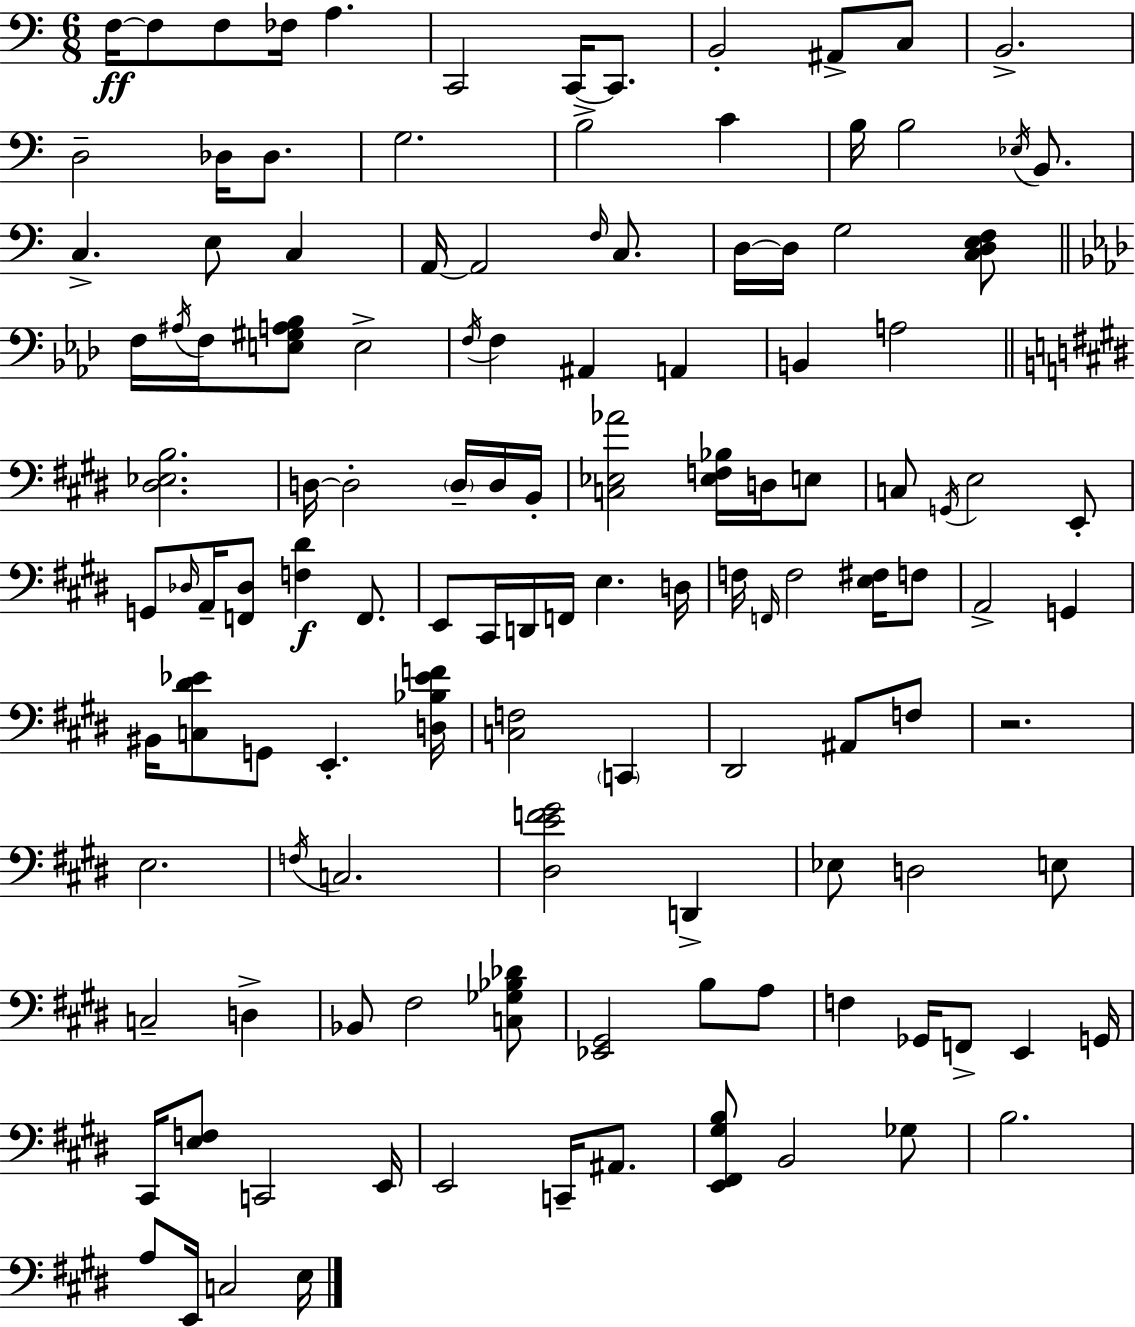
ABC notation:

X:1
T:
M:6/8
L:1/8
K:C clef=bass
!ff!F,/2- F, F, _F,/2 A,3 | C,,4 C,,/2- C,,3/2 | .B,,4 !accent!^A,, C, | !accent!B,,6 |
!tenuto!D,4 _D,/2 _D,3/2 | G,6 | !accent!B,4 C2 | B,/2 B,4 {/_E,/2} B,,3/2 |
!accent!C,3 E, C,2 | A,,/2- A,,4 {F,/2} C,3/2 | D,/2- D,/2 G,4 [C,D,E,F,] ||
K:Ab clef=bass
F,/2 {/^A,/2} F,/2 [=E,^G,=A,B,] !accent!=E,4 | {/F,/2} F,2 ^A,,2 =A,,2 | =B,,2 =A,4 ||
K:E clef=bass
[D,_E,B,]6 | =D,/2- .=D,4 !tenuto!=D,/2 =D,/2 .B,,/2 | [=C,_E,_A]4 [_E,=F,_B,]/2 =D,/2 =E, | =C, {/=G,,/2} E,4 .E,, |
=G,, {_D,/2} !tenuto!A,,/2 [=F,,_D,] !f![=F,^D]2 =F,,3/2 | E,, C,,/2 =D,,/2 =F,,/2 E,3 =D,/2 | =F,/2 {=F,,/2} =F,4 [E,^F,]/2 =F, | !accent!A,,4 =G,,2 |
^B,,/2 [=C,D_E] =G,, .=E,,3 [=D,_B,_E=F]/2 | [=C,=F,]4 =C,,2 | D,,4 ^A,, =F, | z6 |
E,6 | {/=F,/2} =C,6 | [D,E=FG]4 !accent!=D,,2 | _E, =D,4 =E, |
!tenuto!=C,4 !accent!=D,2 | _B,, F,4 [=C,_G,_B,_D] | [_E,,G,,]4 B, A, | =F,2 _G,,/2 !accent!=F,, E,,2 =G,,/2 |
C,,/2 [E,=F,] =C,,4 E,,/2 | E,,4 !tenuto!=C,,/2 ^A,,3/2 | [E,,F,,G,B,] B,,4 _G, | B,6 |
A, E,,/2 =C,4 E,/2 |]